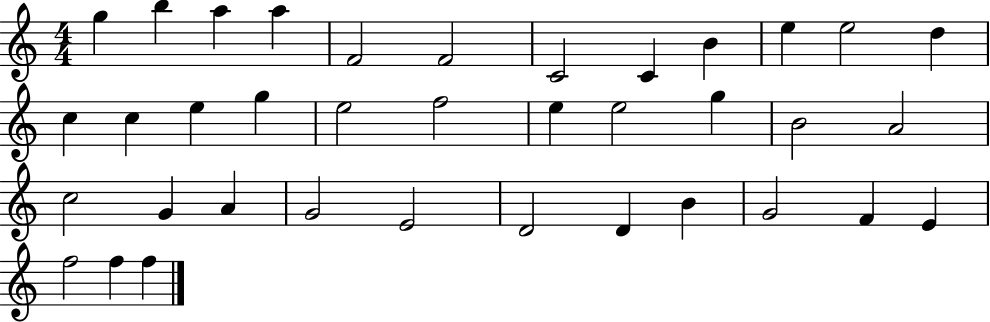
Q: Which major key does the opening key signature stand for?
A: C major